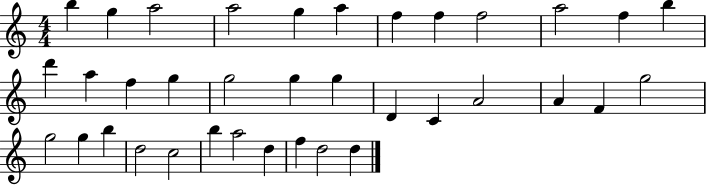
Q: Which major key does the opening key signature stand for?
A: C major